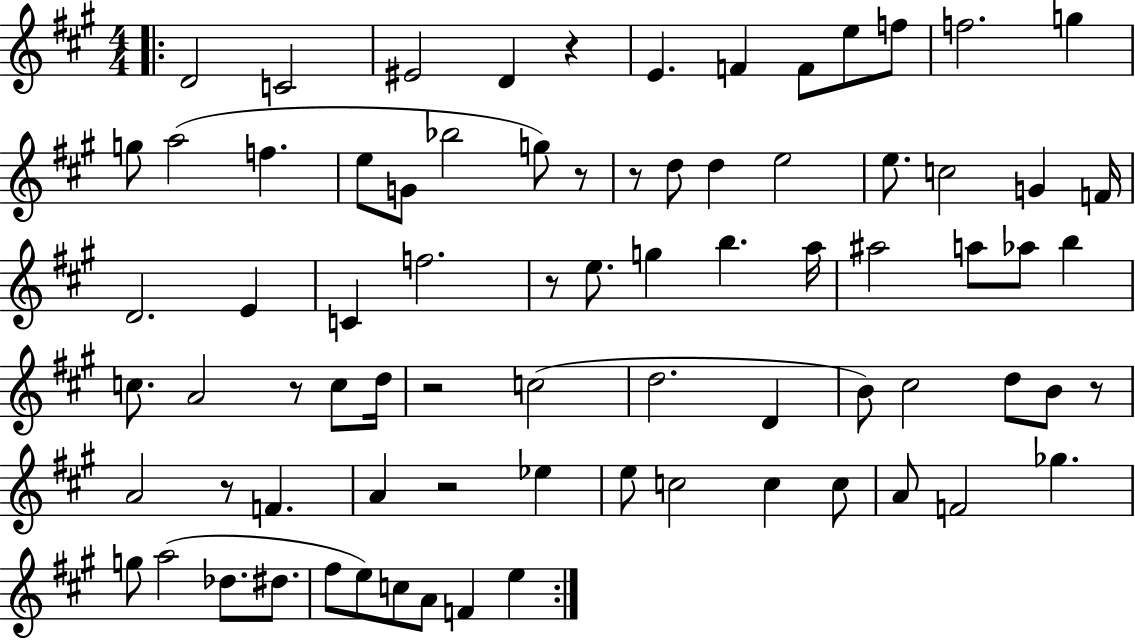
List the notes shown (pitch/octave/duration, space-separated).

D4/h C4/h E#4/h D4/q R/q E4/q. F4/q F4/e E5/e F5/e F5/h. G5/q G5/e A5/h F5/q. E5/e G4/e Bb5/h G5/e R/e R/e D5/e D5/q E5/h E5/e. C5/h G4/q F4/s D4/h. E4/q C4/q F5/h. R/e E5/e. G5/q B5/q. A5/s A#5/h A5/e Ab5/e B5/q C5/e. A4/h R/e C5/e D5/s R/h C5/h D5/h. D4/q B4/e C#5/h D5/e B4/e R/e A4/h R/e F4/q. A4/q R/h Eb5/q E5/e C5/h C5/q C5/e A4/e F4/h Gb5/q. G5/e A5/h Db5/e. D#5/e. F#5/e E5/e C5/e A4/e F4/q E5/q